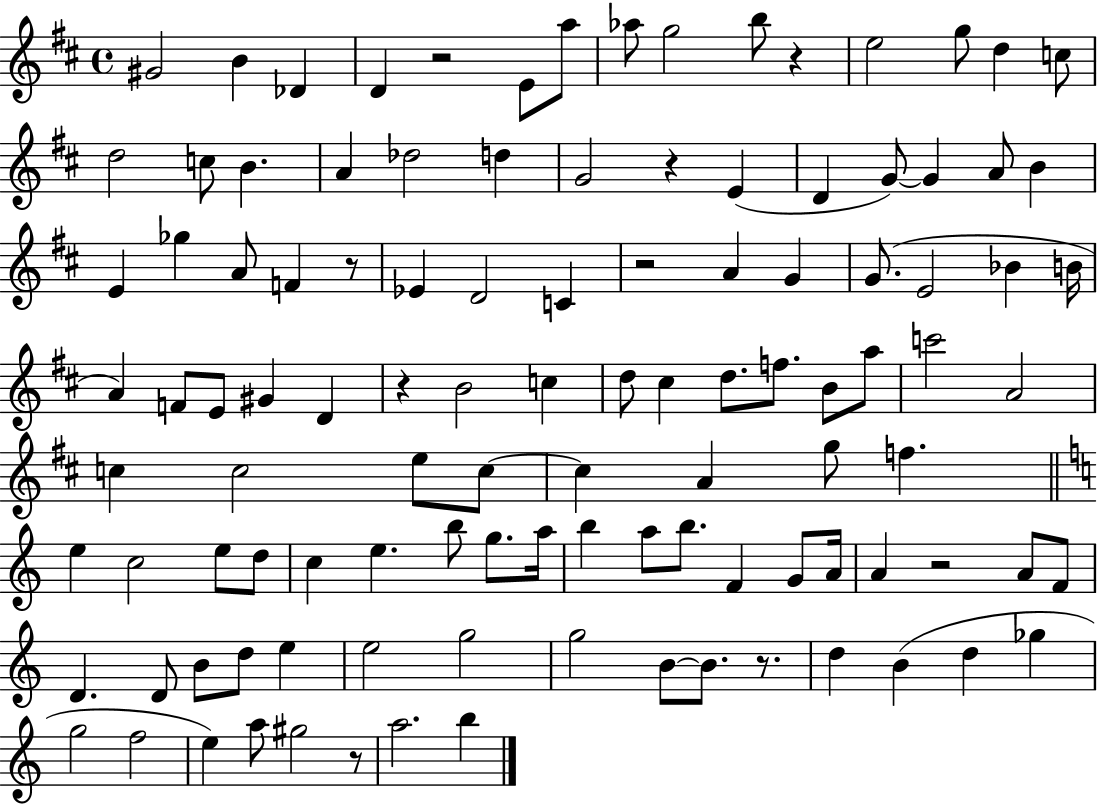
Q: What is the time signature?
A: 4/4